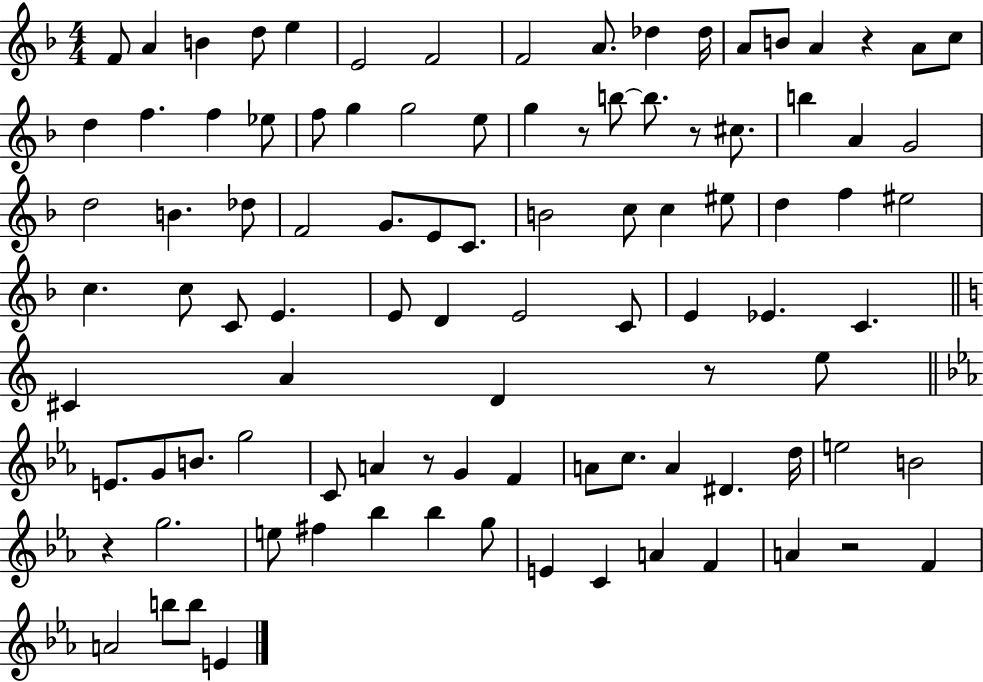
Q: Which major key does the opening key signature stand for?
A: F major